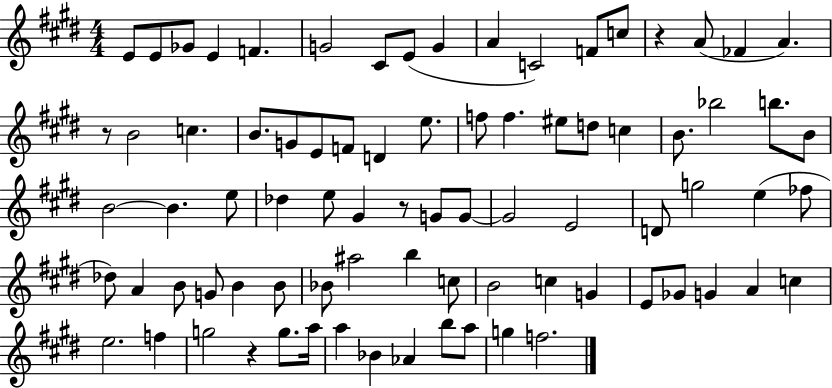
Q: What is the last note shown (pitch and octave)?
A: F5